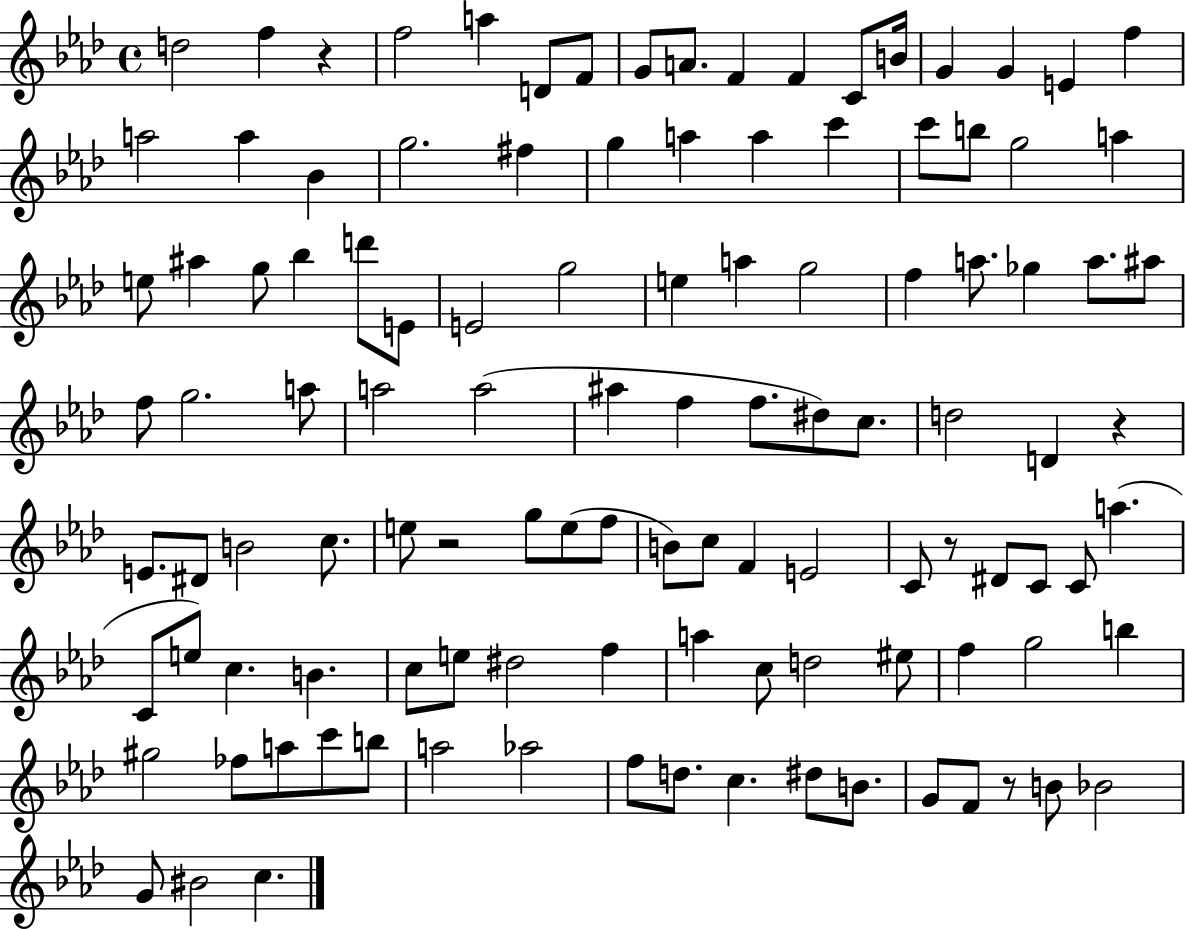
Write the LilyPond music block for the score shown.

{
  \clef treble
  \time 4/4
  \defaultTimeSignature
  \key aes \major
  d''2 f''4 r4 | f''2 a''4 d'8 f'8 | g'8 a'8. f'4 f'4 c'8 b'16 | g'4 g'4 e'4 f''4 | \break a''2 a''4 bes'4 | g''2. fis''4 | g''4 a''4 a''4 c'''4 | c'''8 b''8 g''2 a''4 | \break e''8 ais''4 g''8 bes''4 d'''8 e'8 | e'2 g''2 | e''4 a''4 g''2 | f''4 a''8. ges''4 a''8. ais''8 | \break f''8 g''2. a''8 | a''2 a''2( | ais''4 f''4 f''8. dis''8) c''8. | d''2 d'4 r4 | \break e'8. dis'8 b'2 c''8. | e''8 r2 g''8 e''8( f''8 | b'8) c''8 f'4 e'2 | c'8 r8 dis'8 c'8 c'8 a''4.( | \break c'8 e''8) c''4. b'4. | c''8 e''8 dis''2 f''4 | a''4 c''8 d''2 eis''8 | f''4 g''2 b''4 | \break gis''2 fes''8 a''8 c'''8 b''8 | a''2 aes''2 | f''8 d''8. c''4. dis''8 b'8. | g'8 f'8 r8 b'8 bes'2 | \break g'8 bis'2 c''4. | \bar "|."
}